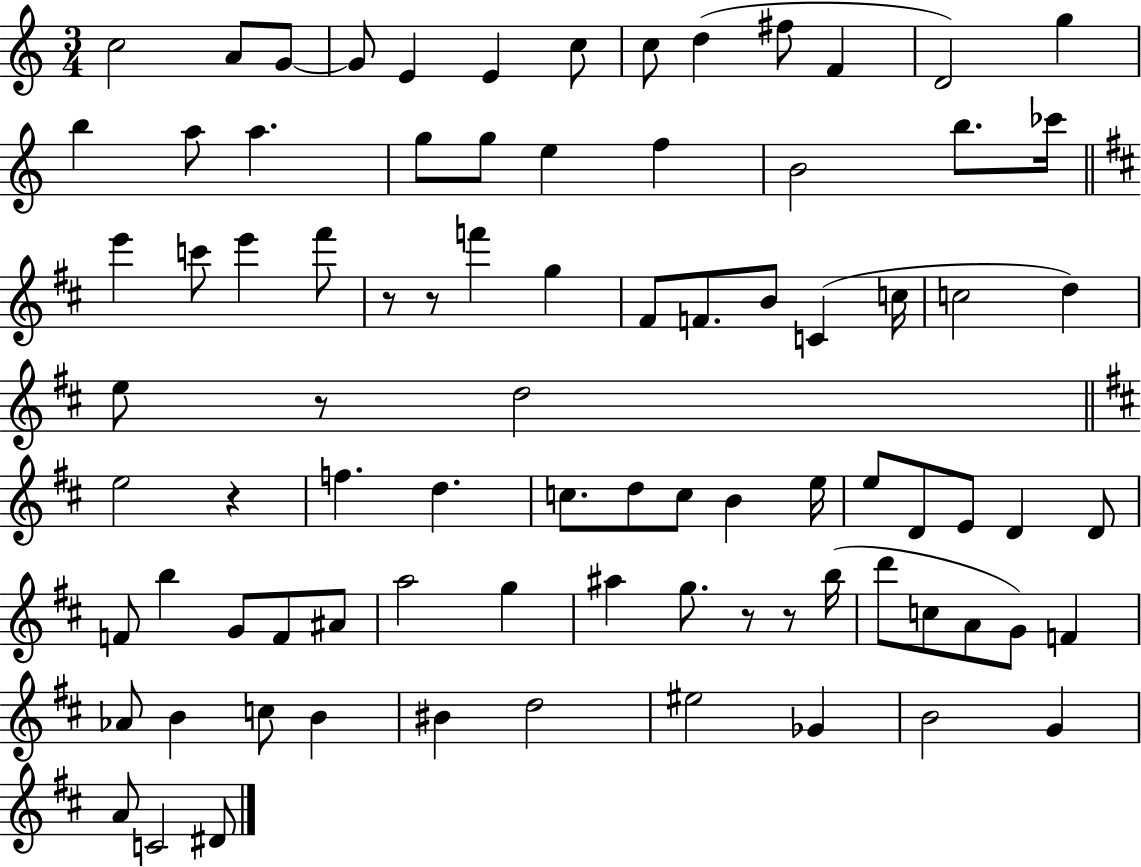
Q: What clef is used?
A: treble